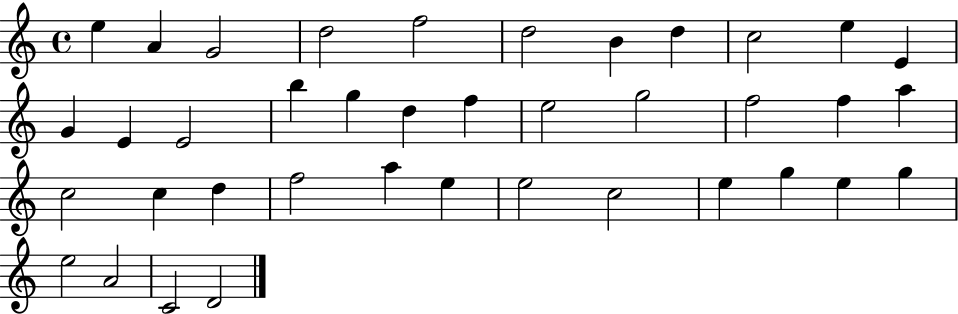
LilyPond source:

{
  \clef treble
  \time 4/4
  \defaultTimeSignature
  \key c \major
  e''4 a'4 g'2 | d''2 f''2 | d''2 b'4 d''4 | c''2 e''4 e'4 | \break g'4 e'4 e'2 | b''4 g''4 d''4 f''4 | e''2 g''2 | f''2 f''4 a''4 | \break c''2 c''4 d''4 | f''2 a''4 e''4 | e''2 c''2 | e''4 g''4 e''4 g''4 | \break e''2 a'2 | c'2 d'2 | \bar "|."
}